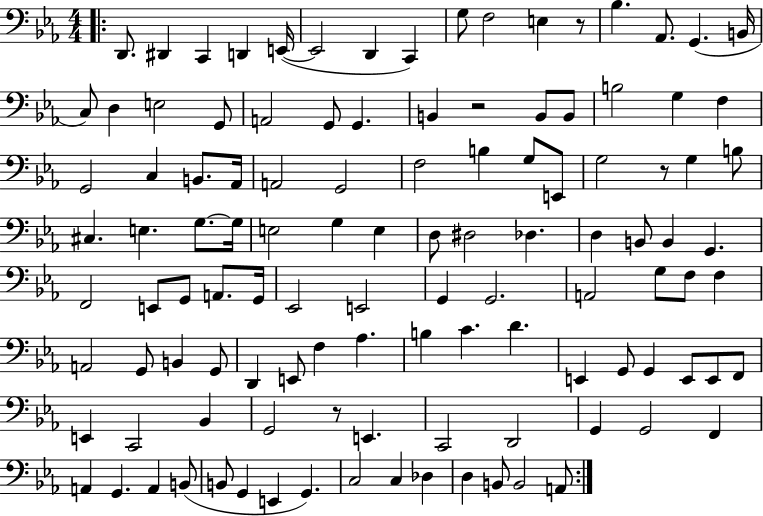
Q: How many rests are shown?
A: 4